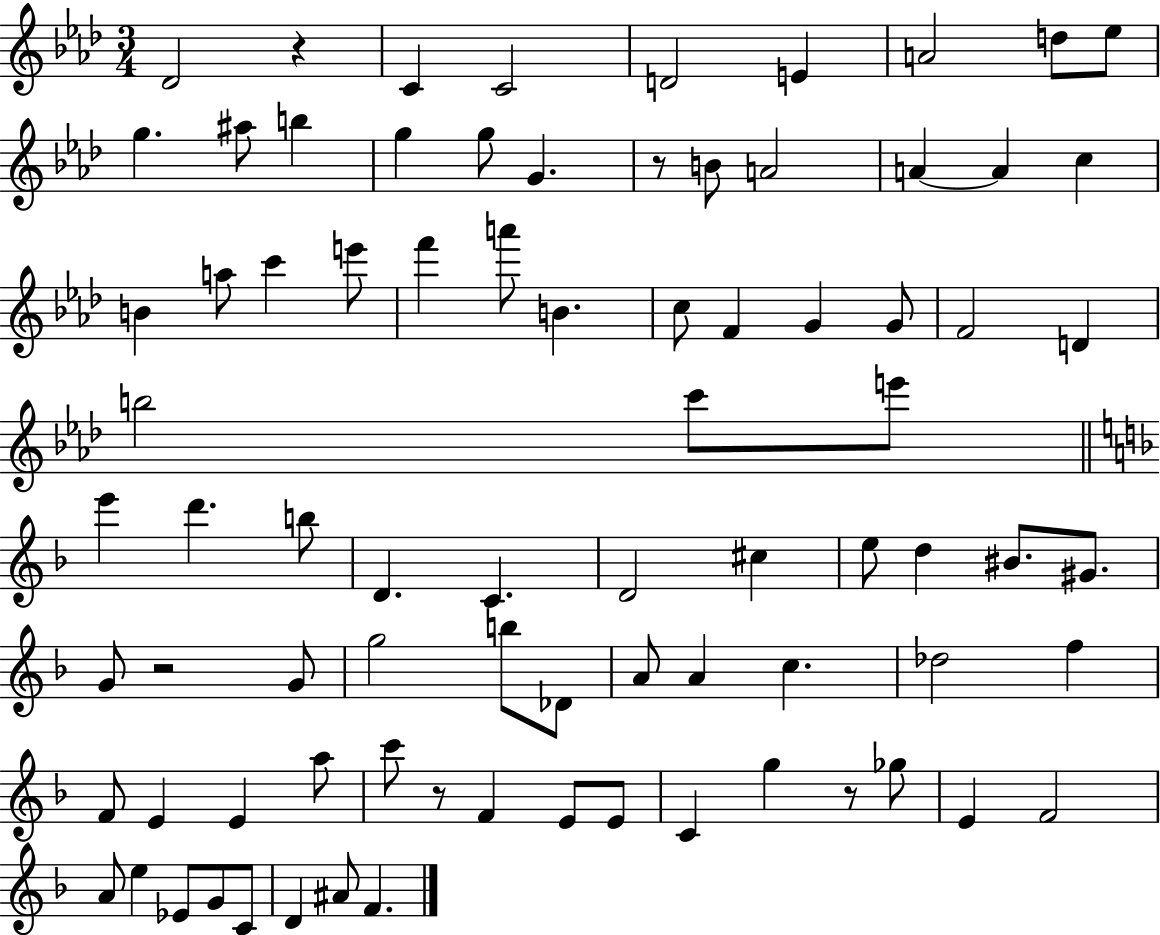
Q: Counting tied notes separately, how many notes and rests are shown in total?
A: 82